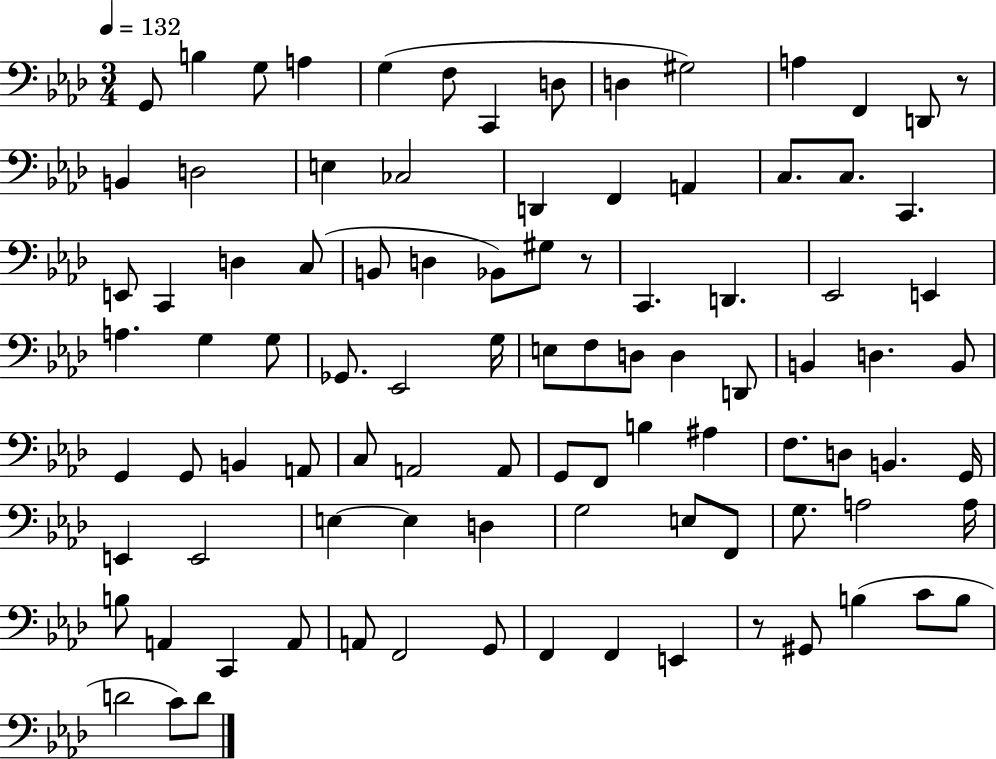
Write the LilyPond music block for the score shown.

{
  \clef bass
  \numericTimeSignature
  \time 3/4
  \key aes \major
  \tempo 4 = 132
  g,8 b4 g8 a4 | g4( f8 c,4 d8 | d4 gis2) | a4 f,4 d,8 r8 | \break b,4 d2 | e4 ces2 | d,4 f,4 a,4 | c8. c8. c,4. | \break e,8 c,4 d4 c8( | b,8 d4 bes,8) gis8 r8 | c,4. d,4. | ees,2 e,4 | \break a4. g4 g8 | ges,8. ees,2 g16 | e8 f8 d8 d4 d,8 | b,4 d4. b,8 | \break g,4 g,8 b,4 a,8 | c8 a,2 a,8 | g,8 f,8 b4 ais4 | f8. d8 b,4. g,16 | \break e,4 e,2 | e4~ e4 d4 | g2 e8 f,8 | g8. a2 a16 | \break b8 a,4 c,4 a,8 | a,8 f,2 g,8 | f,4 f,4 e,4 | r8 gis,8 b4( c'8 b8 | \break d'2 c'8) d'8 | \bar "|."
}